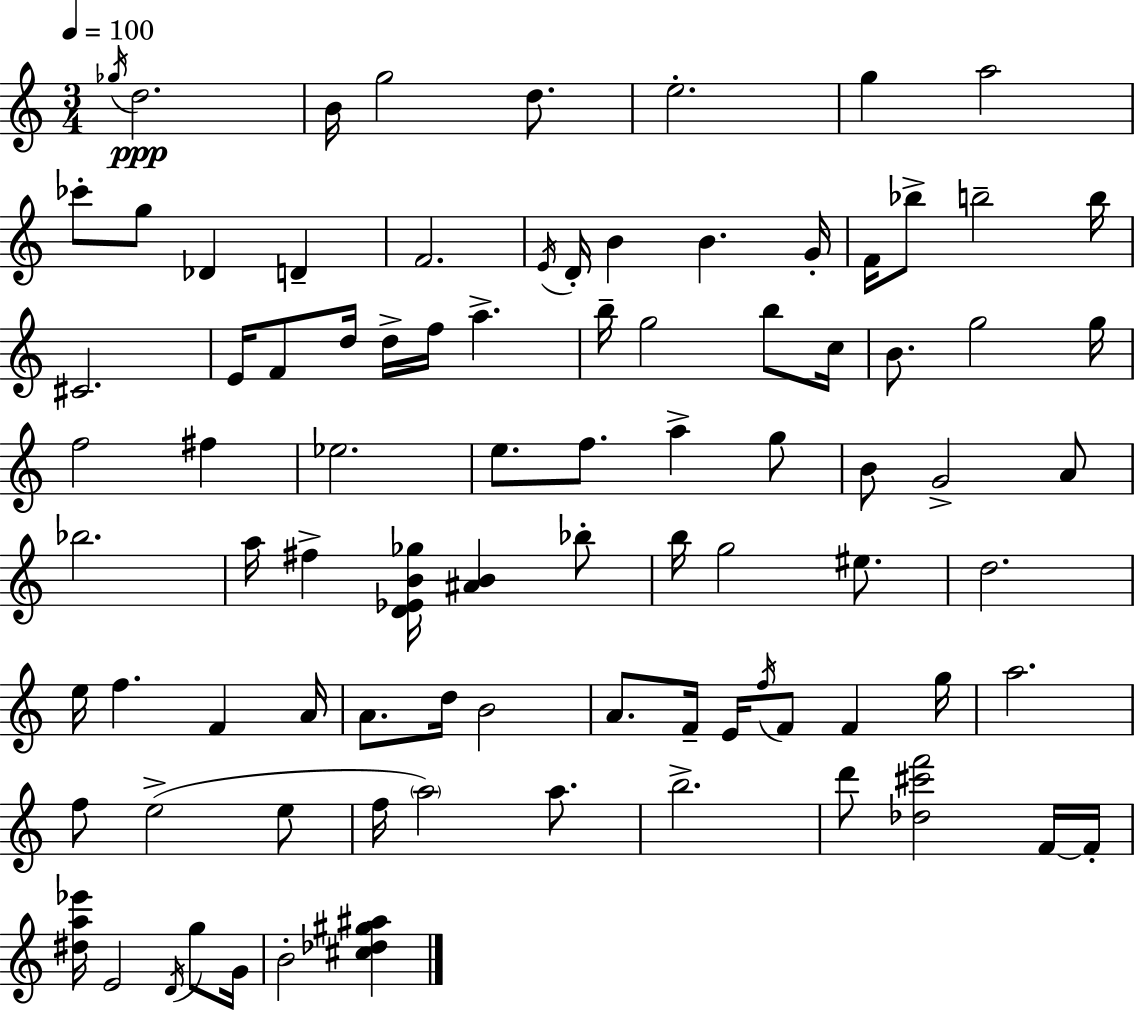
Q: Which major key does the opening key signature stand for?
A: C major